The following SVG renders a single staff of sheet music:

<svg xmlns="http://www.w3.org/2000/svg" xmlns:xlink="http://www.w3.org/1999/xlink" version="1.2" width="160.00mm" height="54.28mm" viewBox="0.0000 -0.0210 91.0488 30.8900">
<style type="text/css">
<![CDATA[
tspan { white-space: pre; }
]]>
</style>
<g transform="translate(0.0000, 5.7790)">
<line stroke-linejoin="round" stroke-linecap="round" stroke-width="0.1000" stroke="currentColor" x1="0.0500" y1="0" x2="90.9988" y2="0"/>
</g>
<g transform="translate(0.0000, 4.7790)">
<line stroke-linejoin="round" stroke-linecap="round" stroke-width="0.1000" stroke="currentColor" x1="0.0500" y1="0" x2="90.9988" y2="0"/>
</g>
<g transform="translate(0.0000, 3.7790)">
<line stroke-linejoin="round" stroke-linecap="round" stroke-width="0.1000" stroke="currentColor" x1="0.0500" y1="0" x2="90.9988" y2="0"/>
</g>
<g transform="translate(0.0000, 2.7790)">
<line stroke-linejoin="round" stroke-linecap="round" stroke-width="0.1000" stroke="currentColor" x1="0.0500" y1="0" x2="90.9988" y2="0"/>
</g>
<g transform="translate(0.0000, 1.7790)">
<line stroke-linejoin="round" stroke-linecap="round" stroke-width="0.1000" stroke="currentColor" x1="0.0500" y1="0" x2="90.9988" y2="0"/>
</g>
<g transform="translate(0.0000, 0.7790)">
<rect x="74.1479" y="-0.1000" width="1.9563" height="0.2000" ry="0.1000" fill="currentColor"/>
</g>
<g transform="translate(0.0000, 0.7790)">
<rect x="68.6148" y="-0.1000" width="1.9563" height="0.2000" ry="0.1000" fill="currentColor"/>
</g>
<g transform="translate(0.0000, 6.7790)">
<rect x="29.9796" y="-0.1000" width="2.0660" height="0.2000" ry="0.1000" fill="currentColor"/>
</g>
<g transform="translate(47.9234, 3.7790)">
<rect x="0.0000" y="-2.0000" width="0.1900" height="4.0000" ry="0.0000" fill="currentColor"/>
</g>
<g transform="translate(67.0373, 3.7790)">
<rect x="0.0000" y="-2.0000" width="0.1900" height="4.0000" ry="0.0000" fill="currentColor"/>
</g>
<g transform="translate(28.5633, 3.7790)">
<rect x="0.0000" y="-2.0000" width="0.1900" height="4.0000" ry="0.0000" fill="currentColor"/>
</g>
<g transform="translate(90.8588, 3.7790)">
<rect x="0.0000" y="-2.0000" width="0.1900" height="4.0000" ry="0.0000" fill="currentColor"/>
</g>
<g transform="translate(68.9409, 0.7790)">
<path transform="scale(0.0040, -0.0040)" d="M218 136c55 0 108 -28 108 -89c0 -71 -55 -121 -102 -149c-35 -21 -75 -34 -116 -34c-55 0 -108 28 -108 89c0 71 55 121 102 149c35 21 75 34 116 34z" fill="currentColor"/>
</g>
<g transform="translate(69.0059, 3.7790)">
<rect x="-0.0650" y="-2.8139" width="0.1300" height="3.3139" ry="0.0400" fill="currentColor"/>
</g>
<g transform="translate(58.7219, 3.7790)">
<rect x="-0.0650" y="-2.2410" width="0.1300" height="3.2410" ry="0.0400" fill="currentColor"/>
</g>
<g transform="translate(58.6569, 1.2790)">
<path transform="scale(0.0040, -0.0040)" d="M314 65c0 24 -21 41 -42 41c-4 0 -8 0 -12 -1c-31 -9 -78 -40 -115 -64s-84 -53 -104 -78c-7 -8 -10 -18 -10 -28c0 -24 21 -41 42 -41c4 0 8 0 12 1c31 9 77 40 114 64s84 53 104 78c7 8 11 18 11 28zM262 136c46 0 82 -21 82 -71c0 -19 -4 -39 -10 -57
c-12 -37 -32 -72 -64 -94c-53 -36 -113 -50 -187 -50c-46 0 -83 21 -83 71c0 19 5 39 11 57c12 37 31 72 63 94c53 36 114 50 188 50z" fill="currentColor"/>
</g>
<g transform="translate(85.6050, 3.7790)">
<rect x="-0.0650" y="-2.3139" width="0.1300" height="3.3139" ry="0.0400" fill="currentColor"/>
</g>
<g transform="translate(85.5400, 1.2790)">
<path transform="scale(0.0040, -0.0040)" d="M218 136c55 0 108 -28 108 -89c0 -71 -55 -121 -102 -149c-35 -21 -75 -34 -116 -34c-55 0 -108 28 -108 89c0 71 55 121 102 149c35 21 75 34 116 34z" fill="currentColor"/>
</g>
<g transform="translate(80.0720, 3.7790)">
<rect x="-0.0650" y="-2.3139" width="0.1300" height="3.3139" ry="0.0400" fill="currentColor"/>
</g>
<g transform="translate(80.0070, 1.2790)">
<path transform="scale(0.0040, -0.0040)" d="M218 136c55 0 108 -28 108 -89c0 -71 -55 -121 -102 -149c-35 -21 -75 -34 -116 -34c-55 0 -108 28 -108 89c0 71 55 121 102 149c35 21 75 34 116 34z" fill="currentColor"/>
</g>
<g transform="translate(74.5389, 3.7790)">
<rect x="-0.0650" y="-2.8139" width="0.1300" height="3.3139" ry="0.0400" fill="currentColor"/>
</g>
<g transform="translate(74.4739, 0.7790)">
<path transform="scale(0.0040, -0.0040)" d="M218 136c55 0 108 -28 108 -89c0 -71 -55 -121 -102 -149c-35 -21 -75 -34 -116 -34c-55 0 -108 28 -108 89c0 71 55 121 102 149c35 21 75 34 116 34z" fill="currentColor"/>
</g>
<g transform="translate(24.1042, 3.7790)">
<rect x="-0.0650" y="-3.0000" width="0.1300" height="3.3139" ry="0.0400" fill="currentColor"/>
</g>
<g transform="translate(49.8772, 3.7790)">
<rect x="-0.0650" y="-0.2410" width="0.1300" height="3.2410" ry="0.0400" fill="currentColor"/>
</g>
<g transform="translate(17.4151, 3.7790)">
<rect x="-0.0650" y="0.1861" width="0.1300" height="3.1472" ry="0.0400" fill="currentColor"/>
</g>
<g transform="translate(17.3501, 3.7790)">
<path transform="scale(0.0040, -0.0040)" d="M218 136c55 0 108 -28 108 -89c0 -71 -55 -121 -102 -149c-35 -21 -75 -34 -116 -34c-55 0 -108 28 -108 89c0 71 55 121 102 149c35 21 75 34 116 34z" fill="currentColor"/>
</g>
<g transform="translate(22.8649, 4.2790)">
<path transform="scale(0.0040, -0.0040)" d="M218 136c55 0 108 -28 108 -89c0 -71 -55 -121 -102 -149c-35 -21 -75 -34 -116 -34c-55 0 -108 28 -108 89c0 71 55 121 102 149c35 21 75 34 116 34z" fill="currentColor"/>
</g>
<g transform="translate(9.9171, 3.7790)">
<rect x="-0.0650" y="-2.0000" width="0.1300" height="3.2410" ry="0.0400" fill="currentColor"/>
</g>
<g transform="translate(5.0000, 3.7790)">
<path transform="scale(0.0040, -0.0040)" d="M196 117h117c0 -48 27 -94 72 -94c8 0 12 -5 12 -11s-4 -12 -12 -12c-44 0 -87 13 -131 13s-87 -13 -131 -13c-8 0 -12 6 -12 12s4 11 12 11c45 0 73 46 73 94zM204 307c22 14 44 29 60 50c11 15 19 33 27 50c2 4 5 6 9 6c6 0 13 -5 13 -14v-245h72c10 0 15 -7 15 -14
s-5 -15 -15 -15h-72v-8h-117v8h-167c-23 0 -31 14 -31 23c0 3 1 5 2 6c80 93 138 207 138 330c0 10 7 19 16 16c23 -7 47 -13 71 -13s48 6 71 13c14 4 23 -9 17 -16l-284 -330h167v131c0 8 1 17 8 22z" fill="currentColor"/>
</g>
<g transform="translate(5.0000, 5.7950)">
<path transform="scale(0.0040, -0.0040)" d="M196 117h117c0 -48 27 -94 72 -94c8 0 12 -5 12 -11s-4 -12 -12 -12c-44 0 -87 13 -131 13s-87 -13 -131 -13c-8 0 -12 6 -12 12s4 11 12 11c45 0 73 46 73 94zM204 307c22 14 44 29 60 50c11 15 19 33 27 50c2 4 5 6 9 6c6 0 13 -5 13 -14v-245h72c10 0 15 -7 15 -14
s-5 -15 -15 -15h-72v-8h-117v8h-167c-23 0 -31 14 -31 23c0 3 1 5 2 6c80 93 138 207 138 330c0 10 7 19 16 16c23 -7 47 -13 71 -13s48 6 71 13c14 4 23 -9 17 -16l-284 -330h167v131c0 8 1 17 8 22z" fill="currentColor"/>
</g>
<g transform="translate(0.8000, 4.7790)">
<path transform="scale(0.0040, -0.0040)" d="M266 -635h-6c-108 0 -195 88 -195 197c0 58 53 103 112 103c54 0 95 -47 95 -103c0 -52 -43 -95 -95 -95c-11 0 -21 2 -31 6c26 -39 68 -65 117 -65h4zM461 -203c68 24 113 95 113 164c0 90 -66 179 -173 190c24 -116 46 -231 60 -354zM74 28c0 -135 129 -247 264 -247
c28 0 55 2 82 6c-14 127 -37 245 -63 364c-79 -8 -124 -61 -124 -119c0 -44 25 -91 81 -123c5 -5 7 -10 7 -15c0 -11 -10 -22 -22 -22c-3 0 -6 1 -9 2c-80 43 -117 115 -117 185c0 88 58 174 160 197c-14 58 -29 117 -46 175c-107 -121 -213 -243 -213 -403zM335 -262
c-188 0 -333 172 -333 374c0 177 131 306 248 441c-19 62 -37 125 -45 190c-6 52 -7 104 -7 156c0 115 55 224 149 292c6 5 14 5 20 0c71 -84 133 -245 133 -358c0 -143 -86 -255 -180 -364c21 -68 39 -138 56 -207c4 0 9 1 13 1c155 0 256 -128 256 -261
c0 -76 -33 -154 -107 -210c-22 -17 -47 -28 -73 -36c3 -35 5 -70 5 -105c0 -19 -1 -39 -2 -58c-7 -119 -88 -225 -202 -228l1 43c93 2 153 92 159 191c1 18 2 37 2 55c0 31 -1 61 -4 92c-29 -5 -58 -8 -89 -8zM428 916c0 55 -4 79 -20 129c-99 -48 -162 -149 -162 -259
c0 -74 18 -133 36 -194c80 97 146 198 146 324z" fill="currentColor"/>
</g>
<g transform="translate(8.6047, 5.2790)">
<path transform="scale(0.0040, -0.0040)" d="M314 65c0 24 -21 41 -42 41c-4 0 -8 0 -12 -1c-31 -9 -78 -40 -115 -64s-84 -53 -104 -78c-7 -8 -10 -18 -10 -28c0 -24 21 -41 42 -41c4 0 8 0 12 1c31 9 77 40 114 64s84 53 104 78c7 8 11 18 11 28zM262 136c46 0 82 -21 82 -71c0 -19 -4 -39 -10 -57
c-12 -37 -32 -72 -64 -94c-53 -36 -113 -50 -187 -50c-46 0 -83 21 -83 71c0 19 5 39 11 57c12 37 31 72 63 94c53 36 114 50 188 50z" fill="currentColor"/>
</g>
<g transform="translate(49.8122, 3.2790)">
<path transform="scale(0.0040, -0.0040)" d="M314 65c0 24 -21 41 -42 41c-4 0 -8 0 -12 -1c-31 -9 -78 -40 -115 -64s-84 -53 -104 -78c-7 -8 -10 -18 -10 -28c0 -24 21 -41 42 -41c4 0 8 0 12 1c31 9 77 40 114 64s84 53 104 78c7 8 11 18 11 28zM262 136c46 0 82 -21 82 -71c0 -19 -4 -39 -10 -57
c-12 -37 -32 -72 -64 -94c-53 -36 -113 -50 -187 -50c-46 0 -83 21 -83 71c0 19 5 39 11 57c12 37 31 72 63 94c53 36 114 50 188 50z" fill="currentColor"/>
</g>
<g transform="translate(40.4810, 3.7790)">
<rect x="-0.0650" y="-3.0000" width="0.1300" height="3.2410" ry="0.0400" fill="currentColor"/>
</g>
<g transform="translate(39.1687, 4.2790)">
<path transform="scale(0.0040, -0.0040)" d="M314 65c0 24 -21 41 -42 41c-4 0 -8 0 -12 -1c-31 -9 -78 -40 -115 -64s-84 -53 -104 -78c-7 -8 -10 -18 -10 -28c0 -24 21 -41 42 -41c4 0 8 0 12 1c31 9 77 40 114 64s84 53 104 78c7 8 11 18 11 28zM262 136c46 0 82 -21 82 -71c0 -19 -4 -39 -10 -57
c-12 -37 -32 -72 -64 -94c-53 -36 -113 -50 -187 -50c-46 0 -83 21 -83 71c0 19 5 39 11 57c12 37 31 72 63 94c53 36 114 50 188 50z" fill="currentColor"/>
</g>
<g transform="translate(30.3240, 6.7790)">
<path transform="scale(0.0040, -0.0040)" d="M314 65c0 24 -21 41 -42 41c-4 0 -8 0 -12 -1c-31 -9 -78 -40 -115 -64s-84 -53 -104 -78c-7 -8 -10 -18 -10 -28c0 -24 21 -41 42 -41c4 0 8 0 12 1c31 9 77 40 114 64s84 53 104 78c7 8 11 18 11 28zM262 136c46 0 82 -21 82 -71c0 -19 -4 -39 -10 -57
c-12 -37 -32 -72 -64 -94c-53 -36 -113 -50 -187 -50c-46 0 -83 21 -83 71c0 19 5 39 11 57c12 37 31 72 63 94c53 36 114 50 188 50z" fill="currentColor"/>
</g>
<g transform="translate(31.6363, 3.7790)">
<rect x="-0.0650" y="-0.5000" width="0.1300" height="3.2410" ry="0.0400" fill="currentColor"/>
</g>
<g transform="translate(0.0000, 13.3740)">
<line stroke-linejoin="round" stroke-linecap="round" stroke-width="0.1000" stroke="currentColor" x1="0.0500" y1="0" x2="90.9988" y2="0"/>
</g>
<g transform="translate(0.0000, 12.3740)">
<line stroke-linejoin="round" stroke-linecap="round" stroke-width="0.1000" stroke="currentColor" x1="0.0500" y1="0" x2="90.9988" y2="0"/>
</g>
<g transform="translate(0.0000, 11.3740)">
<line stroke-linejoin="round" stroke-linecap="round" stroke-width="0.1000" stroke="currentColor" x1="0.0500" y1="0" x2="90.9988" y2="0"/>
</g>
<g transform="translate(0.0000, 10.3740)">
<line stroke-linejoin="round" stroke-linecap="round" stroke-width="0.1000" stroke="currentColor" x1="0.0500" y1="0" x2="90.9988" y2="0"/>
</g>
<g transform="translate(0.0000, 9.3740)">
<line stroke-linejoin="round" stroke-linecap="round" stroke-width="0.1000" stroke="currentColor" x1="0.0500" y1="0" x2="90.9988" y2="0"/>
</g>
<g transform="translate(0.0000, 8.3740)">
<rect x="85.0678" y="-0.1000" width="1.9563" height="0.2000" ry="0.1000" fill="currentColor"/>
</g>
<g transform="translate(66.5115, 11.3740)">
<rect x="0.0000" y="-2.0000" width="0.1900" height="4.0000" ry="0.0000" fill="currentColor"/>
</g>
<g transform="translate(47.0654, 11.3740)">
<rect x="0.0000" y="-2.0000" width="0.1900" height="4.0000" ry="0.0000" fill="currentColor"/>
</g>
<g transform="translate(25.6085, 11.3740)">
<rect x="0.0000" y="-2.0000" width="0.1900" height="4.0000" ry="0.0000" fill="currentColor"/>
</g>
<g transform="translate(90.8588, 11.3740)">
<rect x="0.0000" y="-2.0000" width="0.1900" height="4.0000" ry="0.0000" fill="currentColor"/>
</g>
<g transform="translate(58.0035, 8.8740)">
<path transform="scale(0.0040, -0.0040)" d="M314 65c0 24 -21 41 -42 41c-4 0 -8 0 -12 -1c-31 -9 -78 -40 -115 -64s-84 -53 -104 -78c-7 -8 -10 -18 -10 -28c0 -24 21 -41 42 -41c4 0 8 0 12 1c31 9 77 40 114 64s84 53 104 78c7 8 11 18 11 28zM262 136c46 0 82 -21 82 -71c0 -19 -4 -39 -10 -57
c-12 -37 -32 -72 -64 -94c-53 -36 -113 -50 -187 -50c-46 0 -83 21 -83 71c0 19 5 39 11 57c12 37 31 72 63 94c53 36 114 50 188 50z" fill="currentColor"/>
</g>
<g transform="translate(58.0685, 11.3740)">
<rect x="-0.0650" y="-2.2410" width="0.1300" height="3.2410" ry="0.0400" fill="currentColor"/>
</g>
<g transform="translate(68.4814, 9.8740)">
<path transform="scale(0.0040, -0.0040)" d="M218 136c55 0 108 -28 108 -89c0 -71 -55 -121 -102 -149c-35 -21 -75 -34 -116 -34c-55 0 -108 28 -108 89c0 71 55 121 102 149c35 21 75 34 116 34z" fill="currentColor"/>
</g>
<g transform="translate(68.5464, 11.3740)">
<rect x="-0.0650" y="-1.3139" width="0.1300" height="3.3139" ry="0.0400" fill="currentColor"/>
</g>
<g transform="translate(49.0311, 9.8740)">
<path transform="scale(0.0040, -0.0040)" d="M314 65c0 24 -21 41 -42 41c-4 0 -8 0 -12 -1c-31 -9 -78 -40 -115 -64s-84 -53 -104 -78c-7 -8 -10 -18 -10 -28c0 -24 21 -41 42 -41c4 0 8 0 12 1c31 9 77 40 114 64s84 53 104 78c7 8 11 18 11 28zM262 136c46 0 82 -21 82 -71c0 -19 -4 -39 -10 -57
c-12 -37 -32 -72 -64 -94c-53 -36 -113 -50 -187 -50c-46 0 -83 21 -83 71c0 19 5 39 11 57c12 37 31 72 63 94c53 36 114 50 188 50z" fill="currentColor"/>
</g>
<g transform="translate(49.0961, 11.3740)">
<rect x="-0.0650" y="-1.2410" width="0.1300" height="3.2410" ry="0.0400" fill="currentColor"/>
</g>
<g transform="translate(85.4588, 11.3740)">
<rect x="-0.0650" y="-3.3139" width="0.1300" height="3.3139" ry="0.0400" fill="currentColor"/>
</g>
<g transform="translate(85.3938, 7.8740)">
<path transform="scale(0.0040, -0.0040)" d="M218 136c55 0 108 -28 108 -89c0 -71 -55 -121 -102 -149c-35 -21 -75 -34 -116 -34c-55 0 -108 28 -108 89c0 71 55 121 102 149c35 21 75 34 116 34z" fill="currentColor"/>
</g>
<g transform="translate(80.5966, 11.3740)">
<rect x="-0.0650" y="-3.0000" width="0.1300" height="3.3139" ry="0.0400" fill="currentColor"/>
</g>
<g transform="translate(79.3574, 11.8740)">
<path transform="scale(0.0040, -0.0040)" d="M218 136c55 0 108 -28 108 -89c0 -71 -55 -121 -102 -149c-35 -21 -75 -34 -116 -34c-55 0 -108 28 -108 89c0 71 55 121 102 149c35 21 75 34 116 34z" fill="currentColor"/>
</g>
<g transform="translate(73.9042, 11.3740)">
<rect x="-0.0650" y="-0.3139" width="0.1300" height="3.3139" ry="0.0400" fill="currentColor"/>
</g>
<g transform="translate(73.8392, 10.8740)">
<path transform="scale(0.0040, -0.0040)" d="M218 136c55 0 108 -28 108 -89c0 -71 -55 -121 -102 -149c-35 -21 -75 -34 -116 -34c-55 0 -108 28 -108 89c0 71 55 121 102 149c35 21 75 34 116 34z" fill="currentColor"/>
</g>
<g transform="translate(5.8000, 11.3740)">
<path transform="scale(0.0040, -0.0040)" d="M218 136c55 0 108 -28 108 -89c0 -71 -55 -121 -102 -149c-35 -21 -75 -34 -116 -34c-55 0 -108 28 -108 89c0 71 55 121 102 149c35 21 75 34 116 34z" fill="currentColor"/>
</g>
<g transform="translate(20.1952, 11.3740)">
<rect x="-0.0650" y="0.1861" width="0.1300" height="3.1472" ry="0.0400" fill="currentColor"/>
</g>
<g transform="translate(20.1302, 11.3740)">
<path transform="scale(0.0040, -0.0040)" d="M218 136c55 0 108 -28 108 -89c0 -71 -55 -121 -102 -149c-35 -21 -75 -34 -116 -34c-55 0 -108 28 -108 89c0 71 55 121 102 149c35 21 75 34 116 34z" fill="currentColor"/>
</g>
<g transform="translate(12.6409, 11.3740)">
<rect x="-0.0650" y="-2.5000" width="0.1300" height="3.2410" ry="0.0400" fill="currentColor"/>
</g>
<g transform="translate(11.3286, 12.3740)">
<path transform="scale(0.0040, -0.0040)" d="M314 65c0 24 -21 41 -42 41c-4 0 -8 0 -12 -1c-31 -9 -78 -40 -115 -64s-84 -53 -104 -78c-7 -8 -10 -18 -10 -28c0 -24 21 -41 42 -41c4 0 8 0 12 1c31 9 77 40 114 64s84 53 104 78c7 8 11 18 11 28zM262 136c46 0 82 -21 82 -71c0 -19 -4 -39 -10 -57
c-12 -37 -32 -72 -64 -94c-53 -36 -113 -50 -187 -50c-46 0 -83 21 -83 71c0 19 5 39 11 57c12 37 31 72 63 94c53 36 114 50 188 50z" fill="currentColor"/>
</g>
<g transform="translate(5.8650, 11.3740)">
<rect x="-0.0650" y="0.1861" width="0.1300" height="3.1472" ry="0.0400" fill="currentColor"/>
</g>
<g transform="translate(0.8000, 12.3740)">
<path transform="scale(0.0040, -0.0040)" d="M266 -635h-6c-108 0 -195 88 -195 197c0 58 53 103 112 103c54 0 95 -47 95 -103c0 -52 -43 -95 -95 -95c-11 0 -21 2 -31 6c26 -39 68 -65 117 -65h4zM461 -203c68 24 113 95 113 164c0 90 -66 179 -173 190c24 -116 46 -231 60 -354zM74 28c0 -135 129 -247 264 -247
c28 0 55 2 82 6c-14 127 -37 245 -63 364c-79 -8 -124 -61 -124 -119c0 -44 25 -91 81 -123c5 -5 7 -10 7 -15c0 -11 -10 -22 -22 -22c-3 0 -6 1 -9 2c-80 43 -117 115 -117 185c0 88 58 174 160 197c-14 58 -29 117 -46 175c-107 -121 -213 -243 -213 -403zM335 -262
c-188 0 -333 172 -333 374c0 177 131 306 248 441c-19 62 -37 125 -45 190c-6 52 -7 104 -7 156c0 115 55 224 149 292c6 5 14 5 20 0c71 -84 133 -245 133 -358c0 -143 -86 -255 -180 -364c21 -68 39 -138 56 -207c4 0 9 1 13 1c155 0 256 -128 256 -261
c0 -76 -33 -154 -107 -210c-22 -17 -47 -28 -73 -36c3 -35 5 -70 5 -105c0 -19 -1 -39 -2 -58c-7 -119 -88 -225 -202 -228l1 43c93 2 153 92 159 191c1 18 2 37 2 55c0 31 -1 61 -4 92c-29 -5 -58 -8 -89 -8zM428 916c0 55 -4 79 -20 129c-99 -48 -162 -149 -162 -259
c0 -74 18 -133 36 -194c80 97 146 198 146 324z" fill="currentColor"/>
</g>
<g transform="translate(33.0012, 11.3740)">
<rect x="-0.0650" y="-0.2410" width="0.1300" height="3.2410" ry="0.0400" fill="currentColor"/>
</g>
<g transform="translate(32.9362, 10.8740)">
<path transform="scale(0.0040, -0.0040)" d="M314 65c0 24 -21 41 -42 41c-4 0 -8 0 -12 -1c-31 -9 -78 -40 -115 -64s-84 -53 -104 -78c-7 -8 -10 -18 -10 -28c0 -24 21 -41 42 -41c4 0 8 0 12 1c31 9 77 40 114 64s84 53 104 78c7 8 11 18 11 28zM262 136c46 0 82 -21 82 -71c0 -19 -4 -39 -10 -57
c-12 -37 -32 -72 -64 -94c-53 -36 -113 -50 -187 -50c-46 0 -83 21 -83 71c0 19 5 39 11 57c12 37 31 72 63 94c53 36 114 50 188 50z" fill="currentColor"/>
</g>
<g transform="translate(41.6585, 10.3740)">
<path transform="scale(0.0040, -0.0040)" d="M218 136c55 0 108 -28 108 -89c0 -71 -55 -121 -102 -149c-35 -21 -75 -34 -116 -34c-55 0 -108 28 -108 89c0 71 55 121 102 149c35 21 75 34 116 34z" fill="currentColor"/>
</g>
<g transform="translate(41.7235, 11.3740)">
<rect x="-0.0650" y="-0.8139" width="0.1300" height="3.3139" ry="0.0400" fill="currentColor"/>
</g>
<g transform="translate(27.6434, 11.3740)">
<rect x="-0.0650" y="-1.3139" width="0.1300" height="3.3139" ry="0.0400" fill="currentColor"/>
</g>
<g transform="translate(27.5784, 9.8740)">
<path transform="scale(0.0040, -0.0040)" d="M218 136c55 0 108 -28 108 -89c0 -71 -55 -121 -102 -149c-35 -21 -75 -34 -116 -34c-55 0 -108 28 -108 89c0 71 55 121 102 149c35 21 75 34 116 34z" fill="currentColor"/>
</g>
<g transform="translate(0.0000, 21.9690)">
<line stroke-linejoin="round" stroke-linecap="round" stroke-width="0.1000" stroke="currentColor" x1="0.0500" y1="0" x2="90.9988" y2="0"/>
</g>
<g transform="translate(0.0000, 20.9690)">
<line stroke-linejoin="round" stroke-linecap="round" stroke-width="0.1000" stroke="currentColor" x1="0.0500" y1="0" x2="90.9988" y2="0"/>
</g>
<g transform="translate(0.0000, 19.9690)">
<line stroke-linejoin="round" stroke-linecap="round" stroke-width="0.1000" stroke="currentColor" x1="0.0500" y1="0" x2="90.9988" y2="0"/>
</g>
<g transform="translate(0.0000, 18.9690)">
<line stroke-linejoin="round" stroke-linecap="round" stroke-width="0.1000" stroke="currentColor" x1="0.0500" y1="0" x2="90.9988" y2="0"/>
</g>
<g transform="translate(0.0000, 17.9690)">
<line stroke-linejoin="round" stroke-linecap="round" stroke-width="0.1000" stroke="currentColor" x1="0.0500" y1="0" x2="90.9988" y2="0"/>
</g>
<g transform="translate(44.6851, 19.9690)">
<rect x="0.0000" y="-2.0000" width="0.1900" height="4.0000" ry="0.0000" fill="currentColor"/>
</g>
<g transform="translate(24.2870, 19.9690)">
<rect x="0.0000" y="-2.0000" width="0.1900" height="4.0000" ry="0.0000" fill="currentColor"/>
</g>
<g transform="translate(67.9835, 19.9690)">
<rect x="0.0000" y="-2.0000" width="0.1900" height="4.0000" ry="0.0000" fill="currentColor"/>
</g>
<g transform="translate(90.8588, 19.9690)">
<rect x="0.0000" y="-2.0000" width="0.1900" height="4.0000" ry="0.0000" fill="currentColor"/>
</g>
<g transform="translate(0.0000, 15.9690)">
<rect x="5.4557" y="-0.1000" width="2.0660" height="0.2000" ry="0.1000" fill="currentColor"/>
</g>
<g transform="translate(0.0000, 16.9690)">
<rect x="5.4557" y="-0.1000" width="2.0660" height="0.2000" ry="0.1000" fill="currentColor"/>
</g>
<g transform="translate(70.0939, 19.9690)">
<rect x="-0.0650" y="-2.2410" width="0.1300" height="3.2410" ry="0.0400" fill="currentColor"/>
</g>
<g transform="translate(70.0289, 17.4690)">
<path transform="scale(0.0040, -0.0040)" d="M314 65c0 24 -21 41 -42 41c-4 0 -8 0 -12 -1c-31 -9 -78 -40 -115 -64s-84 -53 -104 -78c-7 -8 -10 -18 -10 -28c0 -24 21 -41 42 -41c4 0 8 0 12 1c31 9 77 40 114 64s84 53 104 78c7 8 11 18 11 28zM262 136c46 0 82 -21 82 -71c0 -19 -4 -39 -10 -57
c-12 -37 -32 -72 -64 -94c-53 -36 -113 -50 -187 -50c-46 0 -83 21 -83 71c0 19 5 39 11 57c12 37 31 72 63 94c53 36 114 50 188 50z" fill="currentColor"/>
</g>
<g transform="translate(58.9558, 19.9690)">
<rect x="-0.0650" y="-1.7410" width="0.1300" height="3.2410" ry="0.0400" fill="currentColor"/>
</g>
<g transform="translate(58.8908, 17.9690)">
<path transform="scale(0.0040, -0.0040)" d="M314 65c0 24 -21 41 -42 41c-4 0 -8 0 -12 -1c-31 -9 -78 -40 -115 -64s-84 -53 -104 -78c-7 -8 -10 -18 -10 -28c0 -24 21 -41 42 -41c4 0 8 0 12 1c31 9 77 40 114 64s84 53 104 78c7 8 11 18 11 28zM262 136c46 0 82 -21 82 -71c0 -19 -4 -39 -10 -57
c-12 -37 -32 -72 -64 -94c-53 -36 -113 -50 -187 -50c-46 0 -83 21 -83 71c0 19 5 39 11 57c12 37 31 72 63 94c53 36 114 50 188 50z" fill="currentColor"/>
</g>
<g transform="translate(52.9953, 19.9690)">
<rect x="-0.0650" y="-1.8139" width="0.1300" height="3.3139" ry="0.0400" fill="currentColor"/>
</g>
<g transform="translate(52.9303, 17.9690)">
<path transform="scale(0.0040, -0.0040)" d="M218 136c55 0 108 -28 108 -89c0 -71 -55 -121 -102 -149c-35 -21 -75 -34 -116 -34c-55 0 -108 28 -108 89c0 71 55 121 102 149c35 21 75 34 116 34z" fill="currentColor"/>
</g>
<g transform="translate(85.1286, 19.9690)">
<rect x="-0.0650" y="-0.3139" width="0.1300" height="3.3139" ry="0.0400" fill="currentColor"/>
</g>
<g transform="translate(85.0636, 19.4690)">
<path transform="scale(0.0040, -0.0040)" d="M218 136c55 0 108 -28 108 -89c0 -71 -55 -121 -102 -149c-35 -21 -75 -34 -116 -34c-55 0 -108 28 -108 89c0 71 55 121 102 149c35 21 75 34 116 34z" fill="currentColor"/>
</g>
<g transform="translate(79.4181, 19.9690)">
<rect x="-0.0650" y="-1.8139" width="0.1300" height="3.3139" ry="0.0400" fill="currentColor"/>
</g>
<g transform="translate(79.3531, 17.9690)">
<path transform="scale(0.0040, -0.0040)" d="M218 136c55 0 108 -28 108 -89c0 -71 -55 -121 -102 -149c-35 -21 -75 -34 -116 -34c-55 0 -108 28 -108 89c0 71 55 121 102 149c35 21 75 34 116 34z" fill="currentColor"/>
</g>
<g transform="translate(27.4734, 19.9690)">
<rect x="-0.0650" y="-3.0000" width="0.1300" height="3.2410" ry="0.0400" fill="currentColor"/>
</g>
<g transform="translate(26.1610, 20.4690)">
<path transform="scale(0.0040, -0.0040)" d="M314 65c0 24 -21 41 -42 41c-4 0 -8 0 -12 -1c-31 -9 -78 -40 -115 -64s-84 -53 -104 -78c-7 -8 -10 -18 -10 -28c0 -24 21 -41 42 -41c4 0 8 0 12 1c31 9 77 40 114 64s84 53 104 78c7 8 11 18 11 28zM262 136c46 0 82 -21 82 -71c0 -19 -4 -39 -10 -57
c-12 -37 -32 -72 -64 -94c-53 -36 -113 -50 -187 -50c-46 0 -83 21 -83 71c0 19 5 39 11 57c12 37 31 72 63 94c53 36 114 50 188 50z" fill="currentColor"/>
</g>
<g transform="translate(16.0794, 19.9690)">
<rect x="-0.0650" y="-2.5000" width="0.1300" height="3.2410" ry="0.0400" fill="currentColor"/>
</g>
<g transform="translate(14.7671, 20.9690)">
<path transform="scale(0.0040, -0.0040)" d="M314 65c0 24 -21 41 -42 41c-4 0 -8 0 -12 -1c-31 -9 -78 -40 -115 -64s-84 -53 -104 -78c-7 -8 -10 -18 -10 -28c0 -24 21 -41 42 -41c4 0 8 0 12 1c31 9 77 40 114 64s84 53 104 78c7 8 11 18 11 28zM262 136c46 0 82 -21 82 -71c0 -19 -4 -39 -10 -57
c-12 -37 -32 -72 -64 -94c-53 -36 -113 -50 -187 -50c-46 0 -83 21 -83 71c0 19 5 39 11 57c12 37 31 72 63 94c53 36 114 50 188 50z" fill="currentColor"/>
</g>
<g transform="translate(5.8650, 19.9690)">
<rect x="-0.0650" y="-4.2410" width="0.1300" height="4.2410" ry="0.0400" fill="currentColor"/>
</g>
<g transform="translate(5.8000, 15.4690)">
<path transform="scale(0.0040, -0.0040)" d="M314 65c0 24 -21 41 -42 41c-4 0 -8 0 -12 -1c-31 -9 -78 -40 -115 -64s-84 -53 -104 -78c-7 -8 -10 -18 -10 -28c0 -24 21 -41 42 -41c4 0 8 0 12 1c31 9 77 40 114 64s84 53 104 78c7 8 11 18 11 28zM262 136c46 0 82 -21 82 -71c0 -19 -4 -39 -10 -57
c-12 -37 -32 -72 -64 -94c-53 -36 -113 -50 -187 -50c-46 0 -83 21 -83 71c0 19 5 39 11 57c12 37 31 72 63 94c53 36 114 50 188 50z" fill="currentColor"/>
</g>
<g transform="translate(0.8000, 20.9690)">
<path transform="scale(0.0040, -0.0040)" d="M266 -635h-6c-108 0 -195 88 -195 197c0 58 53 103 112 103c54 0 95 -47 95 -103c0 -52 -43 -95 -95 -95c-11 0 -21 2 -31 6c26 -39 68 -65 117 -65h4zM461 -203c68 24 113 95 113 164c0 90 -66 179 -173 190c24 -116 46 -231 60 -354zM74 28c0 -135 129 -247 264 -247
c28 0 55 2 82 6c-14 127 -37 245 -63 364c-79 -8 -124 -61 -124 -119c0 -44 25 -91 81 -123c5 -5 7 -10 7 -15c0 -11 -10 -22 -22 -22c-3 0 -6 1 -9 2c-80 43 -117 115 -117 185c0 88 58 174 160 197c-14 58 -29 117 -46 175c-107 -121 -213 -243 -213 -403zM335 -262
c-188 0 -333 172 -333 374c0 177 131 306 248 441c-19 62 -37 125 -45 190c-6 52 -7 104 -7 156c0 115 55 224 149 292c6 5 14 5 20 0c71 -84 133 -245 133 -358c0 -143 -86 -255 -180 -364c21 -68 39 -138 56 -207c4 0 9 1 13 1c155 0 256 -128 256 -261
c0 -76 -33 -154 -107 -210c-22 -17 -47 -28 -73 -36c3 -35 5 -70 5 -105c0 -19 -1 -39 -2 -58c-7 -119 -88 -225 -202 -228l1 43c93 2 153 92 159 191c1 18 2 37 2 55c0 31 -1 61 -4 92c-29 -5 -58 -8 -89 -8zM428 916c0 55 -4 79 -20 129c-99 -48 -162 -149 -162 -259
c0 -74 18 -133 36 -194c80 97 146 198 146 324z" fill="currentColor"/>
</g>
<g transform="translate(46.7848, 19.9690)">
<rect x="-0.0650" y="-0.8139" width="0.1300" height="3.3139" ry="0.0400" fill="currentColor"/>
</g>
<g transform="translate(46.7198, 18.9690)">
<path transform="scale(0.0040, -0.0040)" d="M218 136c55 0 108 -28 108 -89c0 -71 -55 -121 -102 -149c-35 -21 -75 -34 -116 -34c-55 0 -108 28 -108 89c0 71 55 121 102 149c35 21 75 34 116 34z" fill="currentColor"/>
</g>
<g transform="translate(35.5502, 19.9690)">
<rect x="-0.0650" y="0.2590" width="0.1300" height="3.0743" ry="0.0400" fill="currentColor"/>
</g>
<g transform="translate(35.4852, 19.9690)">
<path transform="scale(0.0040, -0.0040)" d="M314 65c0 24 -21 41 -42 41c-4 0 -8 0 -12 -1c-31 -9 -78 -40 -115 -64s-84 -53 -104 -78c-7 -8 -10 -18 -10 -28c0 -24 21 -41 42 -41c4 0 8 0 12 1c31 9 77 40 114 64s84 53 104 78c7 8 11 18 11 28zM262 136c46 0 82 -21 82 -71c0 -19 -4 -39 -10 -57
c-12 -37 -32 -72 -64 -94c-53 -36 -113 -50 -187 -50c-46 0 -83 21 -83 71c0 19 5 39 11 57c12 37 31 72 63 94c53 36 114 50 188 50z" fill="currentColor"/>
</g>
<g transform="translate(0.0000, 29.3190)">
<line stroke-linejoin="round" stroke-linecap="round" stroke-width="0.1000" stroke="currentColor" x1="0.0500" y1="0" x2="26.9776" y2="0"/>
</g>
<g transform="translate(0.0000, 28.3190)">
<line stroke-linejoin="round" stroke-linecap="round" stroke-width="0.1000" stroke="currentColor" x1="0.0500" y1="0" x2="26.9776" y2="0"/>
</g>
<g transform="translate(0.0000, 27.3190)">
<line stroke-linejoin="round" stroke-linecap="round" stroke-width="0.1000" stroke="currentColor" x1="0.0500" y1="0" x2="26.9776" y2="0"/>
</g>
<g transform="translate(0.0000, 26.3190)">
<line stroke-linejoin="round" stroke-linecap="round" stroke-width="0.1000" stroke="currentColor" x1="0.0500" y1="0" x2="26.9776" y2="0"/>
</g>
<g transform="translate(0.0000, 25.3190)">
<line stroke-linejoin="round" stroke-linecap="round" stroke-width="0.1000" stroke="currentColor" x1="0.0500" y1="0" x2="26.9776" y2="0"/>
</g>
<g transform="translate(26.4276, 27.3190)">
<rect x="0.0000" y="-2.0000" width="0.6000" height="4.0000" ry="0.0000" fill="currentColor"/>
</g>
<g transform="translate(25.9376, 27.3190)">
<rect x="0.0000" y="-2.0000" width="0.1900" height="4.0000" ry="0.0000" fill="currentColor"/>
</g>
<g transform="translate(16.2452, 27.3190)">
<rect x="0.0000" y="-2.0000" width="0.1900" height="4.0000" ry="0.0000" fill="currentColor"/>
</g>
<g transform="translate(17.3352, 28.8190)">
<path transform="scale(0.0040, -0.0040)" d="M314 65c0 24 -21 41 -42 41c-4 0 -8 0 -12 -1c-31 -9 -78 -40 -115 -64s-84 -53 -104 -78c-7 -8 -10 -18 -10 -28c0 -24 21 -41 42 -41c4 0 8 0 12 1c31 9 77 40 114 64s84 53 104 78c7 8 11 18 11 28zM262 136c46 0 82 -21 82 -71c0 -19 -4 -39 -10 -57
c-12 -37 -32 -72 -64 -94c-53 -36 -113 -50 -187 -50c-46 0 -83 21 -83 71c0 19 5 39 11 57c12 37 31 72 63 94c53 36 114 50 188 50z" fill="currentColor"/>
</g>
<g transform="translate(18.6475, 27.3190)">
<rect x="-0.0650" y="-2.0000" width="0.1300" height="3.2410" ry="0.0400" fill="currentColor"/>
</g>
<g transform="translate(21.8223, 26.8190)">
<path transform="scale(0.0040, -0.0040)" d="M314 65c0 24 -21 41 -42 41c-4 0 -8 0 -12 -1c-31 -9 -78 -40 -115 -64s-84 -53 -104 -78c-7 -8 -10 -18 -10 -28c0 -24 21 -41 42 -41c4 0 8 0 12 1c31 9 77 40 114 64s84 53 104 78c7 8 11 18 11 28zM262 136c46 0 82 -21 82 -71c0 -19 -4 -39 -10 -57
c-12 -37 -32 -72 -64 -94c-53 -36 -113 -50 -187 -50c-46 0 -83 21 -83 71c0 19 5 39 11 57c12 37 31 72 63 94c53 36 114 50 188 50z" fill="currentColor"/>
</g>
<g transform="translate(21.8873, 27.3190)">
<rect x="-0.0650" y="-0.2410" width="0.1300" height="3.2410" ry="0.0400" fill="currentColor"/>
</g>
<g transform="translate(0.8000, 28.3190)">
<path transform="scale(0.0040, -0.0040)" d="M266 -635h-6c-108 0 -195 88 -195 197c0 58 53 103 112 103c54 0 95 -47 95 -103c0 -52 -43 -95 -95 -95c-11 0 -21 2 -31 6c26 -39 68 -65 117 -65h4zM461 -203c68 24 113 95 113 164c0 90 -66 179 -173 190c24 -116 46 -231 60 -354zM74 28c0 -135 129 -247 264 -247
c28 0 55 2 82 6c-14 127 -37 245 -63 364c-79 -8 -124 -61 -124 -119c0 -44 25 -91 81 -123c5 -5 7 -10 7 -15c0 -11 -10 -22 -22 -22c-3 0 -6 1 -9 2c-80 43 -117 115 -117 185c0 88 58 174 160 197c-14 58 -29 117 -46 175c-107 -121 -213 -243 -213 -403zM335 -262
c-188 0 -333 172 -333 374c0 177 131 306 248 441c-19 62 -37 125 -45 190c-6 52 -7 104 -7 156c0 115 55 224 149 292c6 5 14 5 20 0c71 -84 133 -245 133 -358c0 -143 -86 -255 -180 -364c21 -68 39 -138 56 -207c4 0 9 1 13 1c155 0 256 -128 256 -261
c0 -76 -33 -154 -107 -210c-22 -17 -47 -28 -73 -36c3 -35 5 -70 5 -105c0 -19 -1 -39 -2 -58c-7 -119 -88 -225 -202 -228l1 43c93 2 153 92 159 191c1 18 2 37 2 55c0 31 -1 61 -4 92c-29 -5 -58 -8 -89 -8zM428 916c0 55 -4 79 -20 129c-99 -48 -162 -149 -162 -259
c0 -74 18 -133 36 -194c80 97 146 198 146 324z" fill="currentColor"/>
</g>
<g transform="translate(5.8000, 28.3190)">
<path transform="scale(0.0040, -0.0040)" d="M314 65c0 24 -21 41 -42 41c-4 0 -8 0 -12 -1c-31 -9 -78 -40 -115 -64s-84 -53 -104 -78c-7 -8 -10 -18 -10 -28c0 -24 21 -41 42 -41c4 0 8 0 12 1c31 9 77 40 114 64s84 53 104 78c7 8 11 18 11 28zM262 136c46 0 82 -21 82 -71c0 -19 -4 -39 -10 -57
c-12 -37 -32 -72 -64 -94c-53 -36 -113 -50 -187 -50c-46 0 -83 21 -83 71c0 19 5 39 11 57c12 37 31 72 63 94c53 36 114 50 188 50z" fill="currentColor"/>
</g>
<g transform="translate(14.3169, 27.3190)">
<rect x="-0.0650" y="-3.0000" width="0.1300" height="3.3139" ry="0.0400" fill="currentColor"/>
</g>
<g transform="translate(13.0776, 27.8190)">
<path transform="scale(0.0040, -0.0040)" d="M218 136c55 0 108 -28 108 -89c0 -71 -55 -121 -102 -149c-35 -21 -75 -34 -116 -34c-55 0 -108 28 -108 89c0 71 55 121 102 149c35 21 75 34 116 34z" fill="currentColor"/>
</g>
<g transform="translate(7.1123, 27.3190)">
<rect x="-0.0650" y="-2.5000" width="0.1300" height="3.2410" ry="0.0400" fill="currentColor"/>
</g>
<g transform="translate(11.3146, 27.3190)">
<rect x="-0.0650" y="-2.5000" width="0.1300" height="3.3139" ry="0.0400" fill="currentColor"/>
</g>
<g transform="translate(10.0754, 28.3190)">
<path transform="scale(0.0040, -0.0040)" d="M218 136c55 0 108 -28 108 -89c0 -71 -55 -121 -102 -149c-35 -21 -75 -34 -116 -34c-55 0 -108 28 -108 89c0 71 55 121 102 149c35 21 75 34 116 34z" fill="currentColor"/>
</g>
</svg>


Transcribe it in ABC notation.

X:1
T:
M:4/4
L:1/8
K:C
F4 B2 A2 | C4 A4 | c4 g4 | a2 a2 g2 g2 |
B2 G4 B2 | e2 c4 d2 | e4 g4 | e2 c2 A2 b2 |
d'4 G4 | A4 B4 | d2 f2 f4 | g4 f2 c2 |
G4 G2 A2 | F4 c4 |]